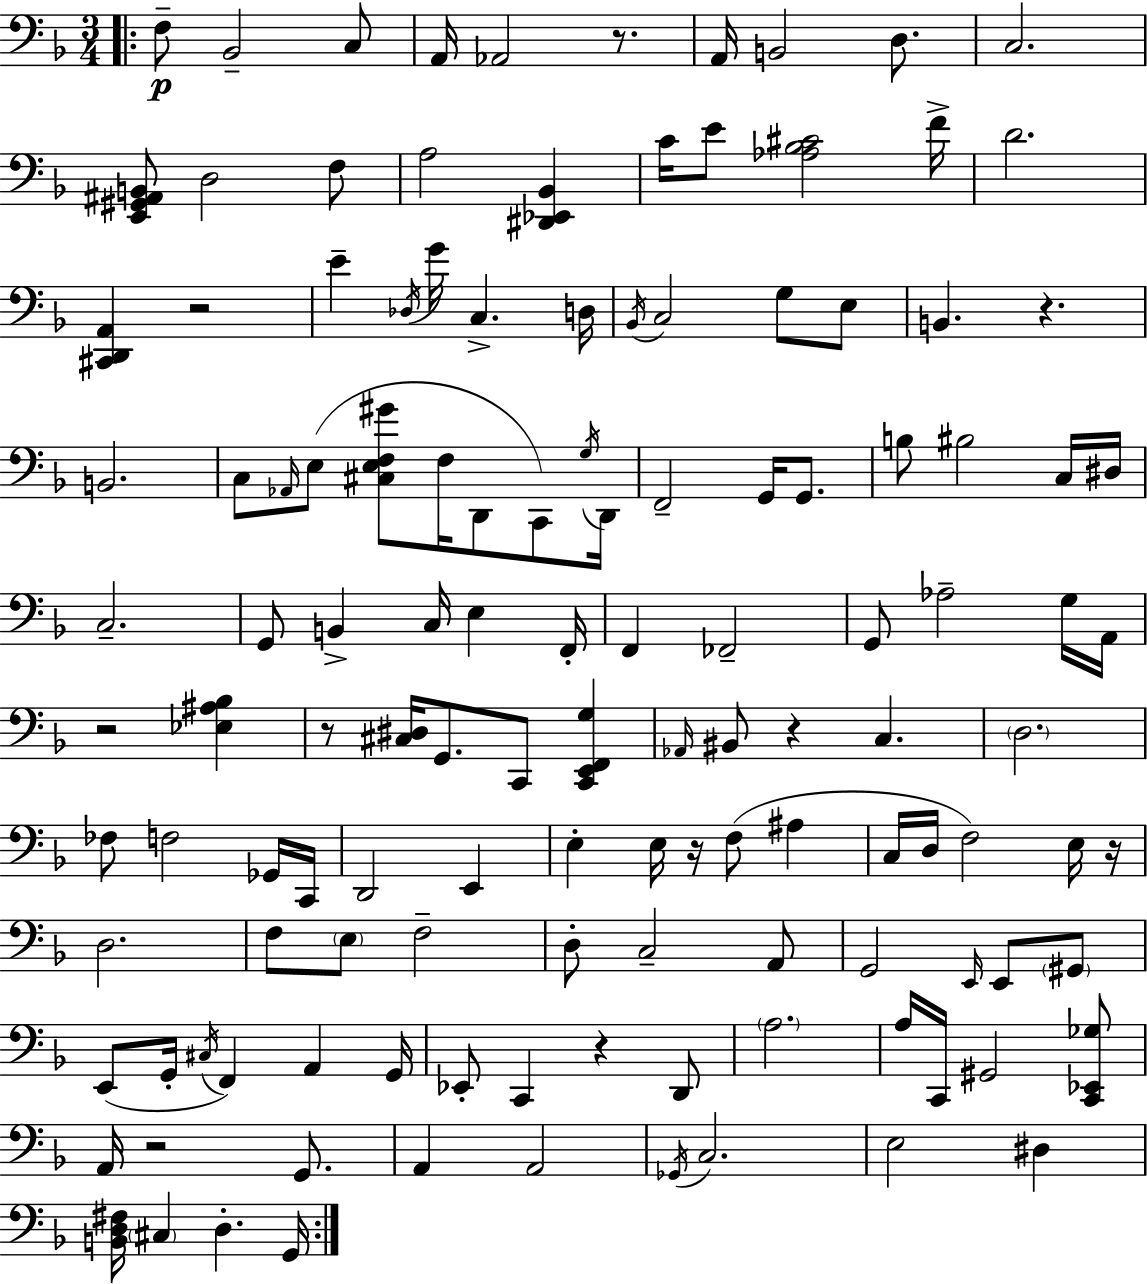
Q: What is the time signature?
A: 3/4